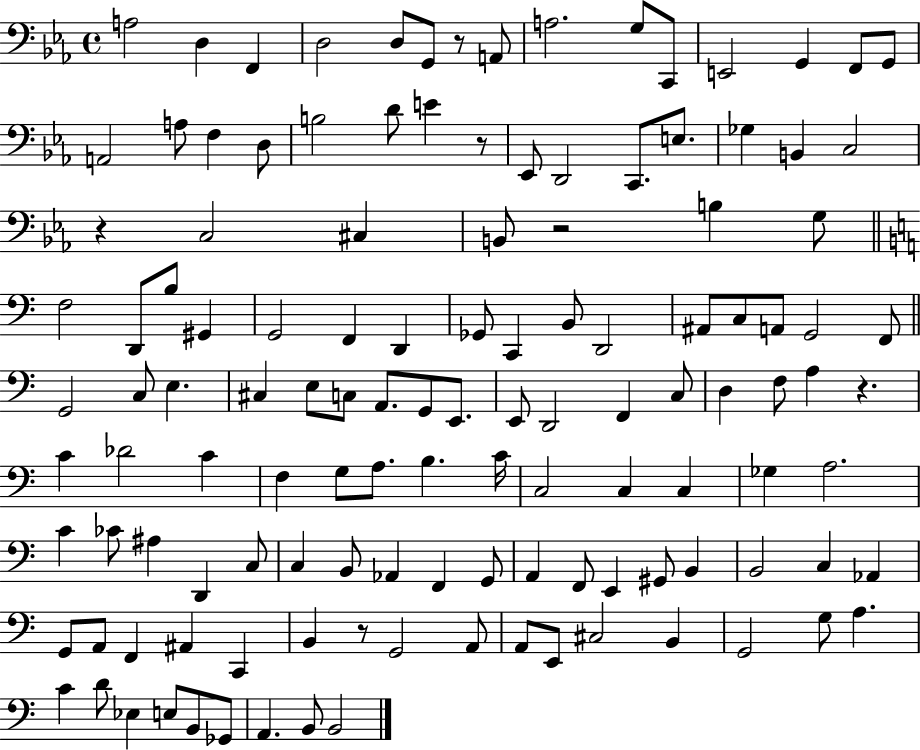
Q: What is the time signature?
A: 4/4